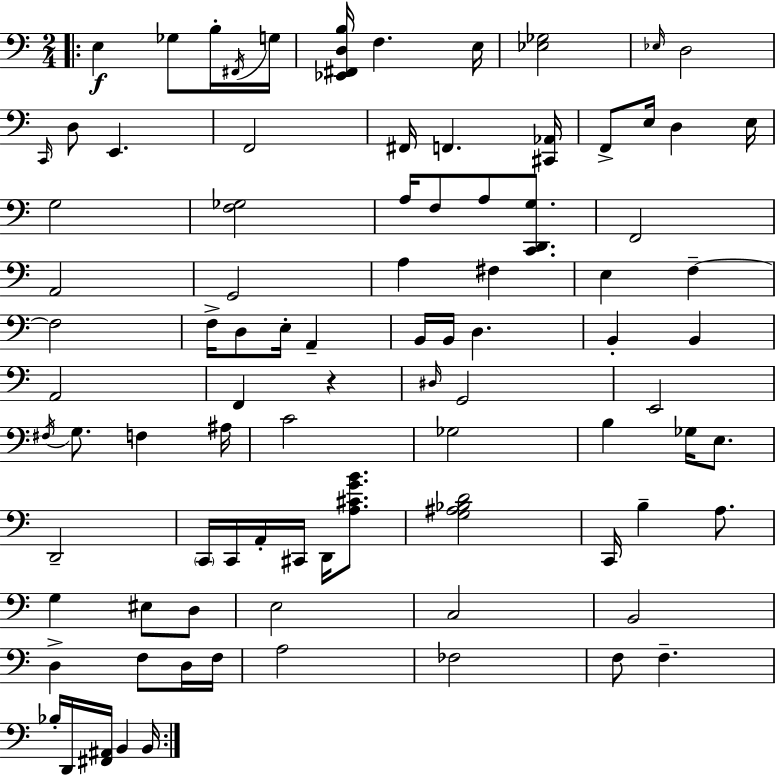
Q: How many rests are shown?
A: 1